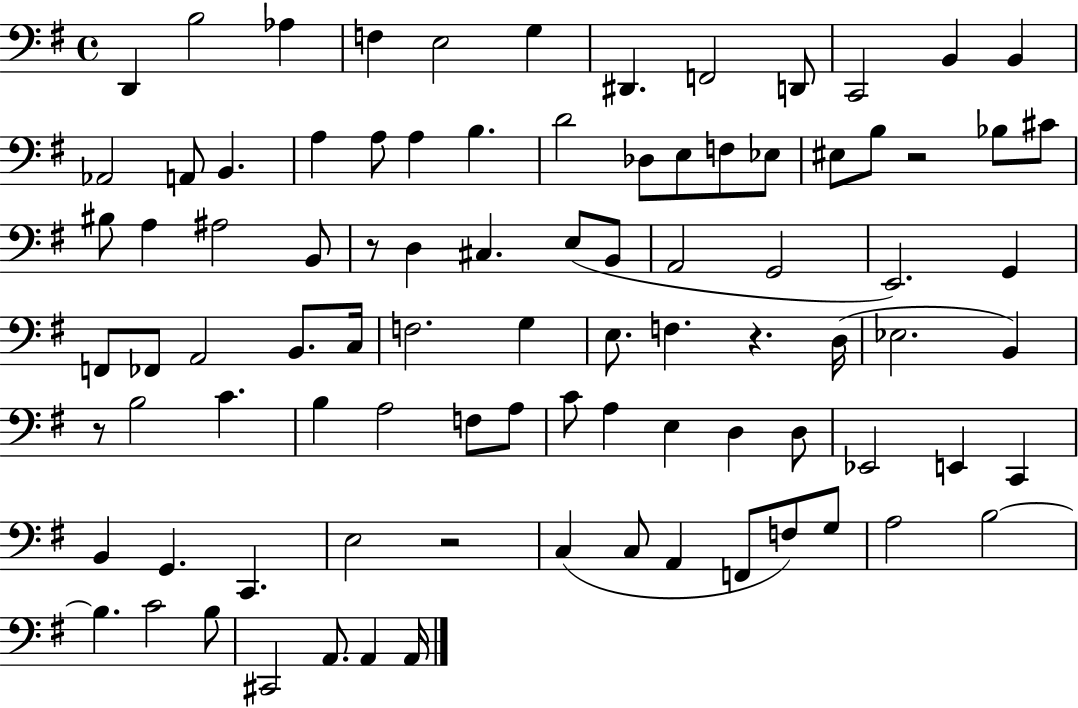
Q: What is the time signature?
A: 4/4